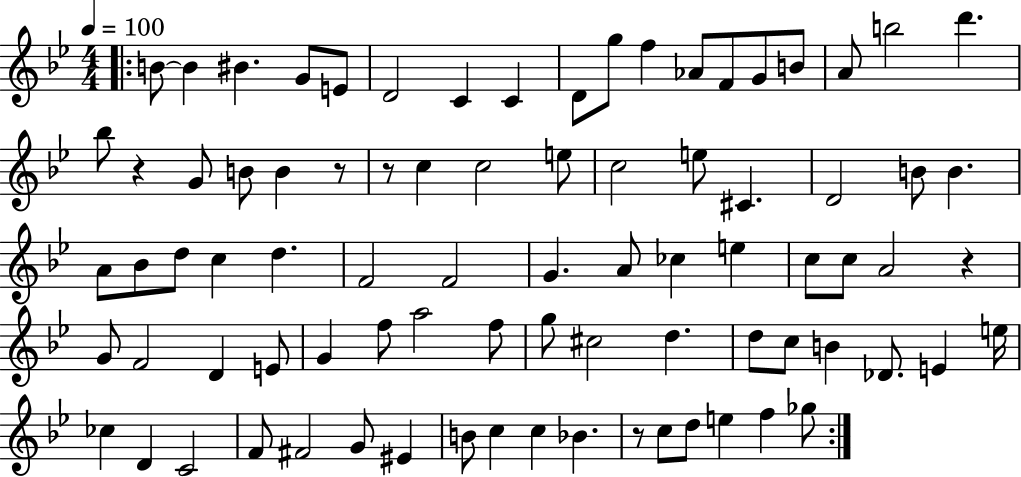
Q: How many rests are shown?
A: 5